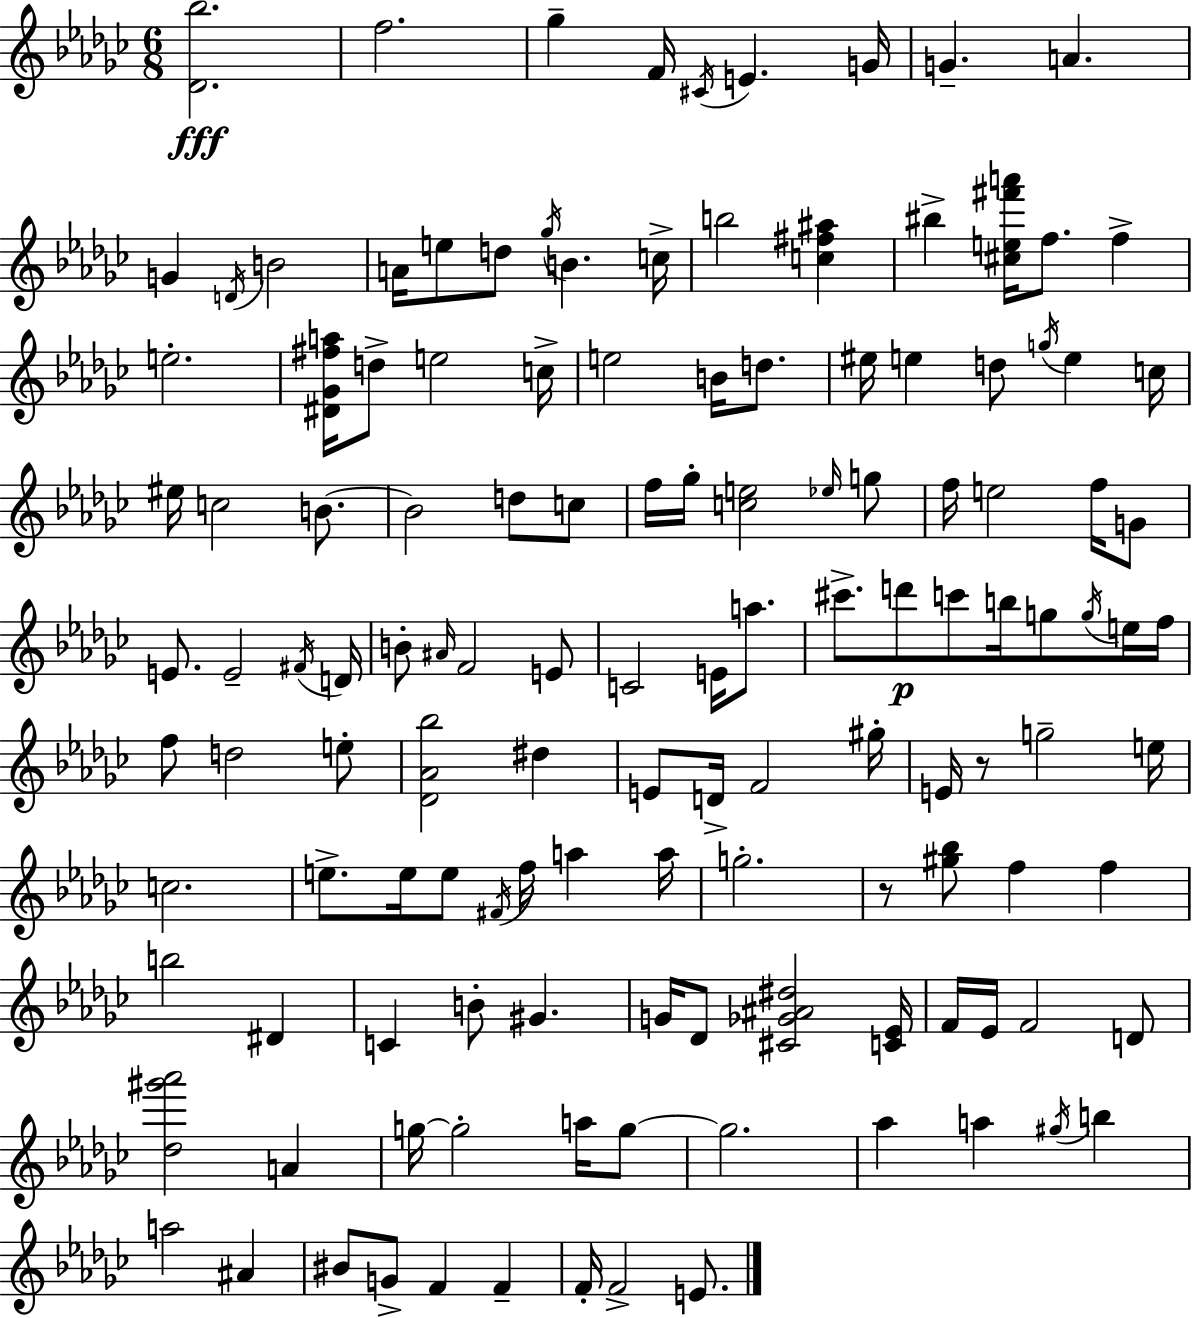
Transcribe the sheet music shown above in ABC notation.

X:1
T:
M:6/8
L:1/8
K:Ebm
!fff![Db]6 | f6 | !tenuto!g2 F/2 {/^C/2} =E3 =G/2 | !tenuto!=G3 =A3 |
=G2 {/=D/2} =B4 | =A/2 =e =d {/g/2} =B3 !accent!=c/2 | =b4 [=c^f^a]2 | !accent!^b2 [^c=e^f'=a']/2 =f3/2 !accent!=f2 |
.=e6 | [^DG^f=a]/2 !accent!=d =e4 !accent!=c/2 | =e4 =B/2 =d3/2 | ^e/2 =e2 =d {/=g/2} =e2 =c/2 |
^e/2 =c4 =B3/2- | =B4 =d =c | f/2 .g/2 [=c=e]4 {_e/2} =g | f/2 =e4 f/2 =G |
=E3/2 !tenuto!=E4 {/^F/2} =D/2 | .=B {^A/2} F4 =E | =C4 =E/2 =a3/2 | !accent!^c'3/2 !p!=d' =c' =b/2 =g {/=g/2} =e/2 f/2 |
f =d4 .=e | [DAb]4 ^d2 | =E !accent!=D/2 F4 .^g/2 | =E/2 z !tenuto!=g4 =e/2 |
=c6 | !accent!=e3/2 =e/2 =e {/^F/2} =f/2 =a2 =a/2 | .=g6 | z [^gb] f2 f2 |
=b4 ^D2 | =C2 .=B ^G3 | =G/2 D [^C_G^A^d]4 [=CE]/2 | F/2 E/2 F4 =D |
[d^g'a']4 =A2 | =g/2- .=g4 =a/2 =g- | =g6 | a2 =a2 {/^g/2} =b2 |
=a4 ^A2 | ^B !accent!=G F2 !tenuto!F2 | .F/2 !accent!F4 =E3/2 |]